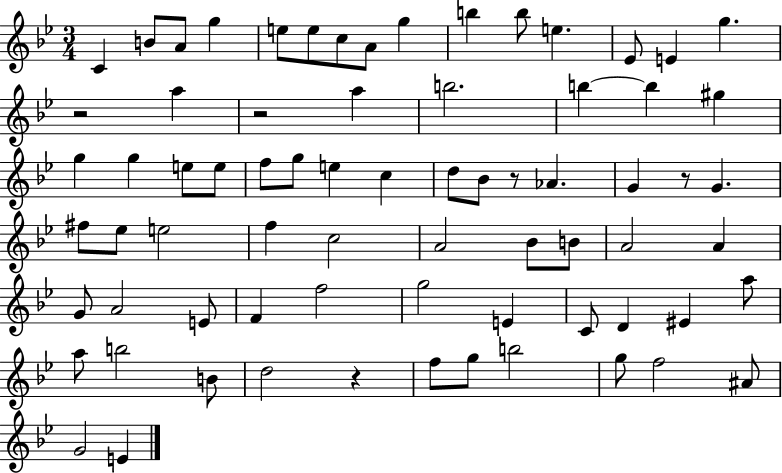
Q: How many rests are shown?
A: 5